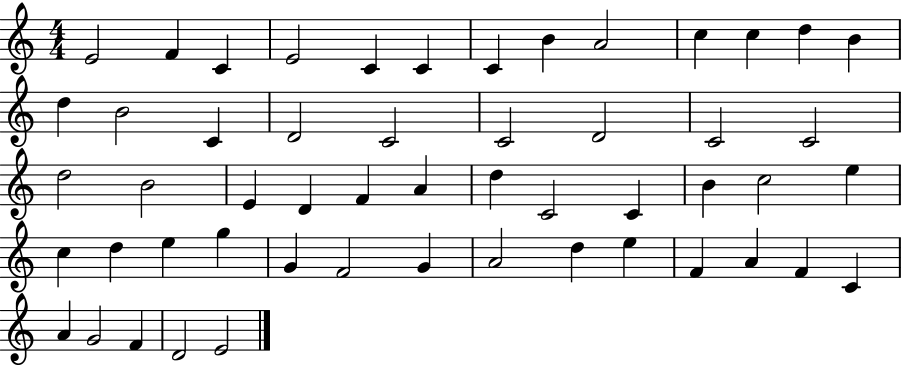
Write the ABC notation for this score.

X:1
T:
M:4/4
L:1/8
K:C
E4 F2 C2 | E4 C2 C2 | C2 B2 A4 | c2 c2 d2 B2 |
d2 B4 C2 | D4 C4 | C4 D4 | C4 C4 |
d4 B4 | E2 D2 F2 A2 | d2 C4 C2 | B2 c4 e2 |
c2 d2 e2 g2 | G2 F4 G2 | A4 d2 e2 | F2 A2 F2 C2 |
A2 G4 F2 | D4 E4 |]